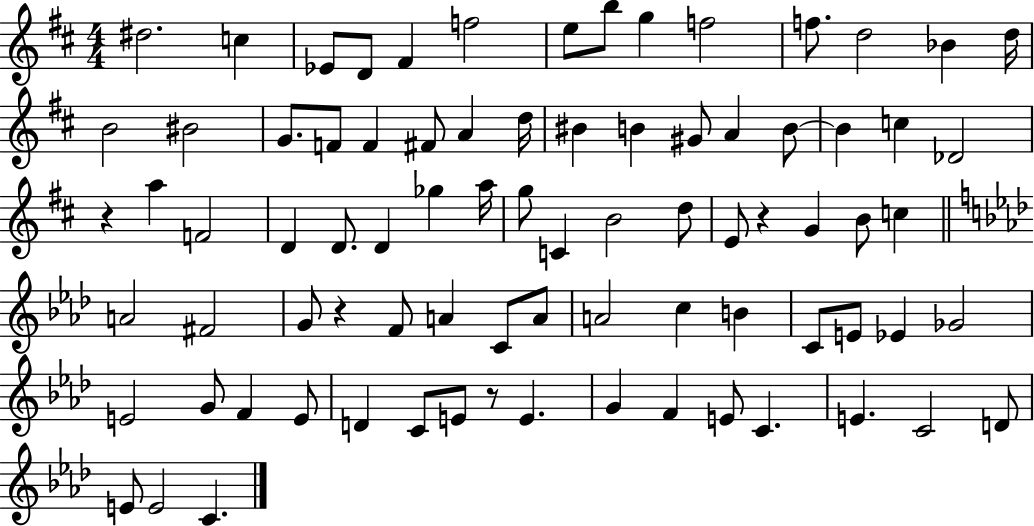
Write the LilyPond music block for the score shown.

{
  \clef treble
  \numericTimeSignature
  \time 4/4
  \key d \major
  dis''2. c''4 | ees'8 d'8 fis'4 f''2 | e''8 b''8 g''4 f''2 | f''8. d''2 bes'4 d''16 | \break b'2 bis'2 | g'8. f'8 f'4 fis'8 a'4 d''16 | bis'4 b'4 gis'8 a'4 b'8~ | b'4 c''4 des'2 | \break r4 a''4 f'2 | d'4 d'8. d'4 ges''4 a''16 | g''8 c'4 b'2 d''8 | e'8 r4 g'4 b'8 c''4 | \break \bar "||" \break \key aes \major a'2 fis'2 | g'8 r4 f'8 a'4 c'8 a'8 | a'2 c''4 b'4 | c'8 e'8 ees'4 ges'2 | \break e'2 g'8 f'4 e'8 | d'4 c'8 e'8 r8 e'4. | g'4 f'4 e'8 c'4. | e'4. c'2 d'8 | \break e'8 e'2 c'4. | \bar "|."
}